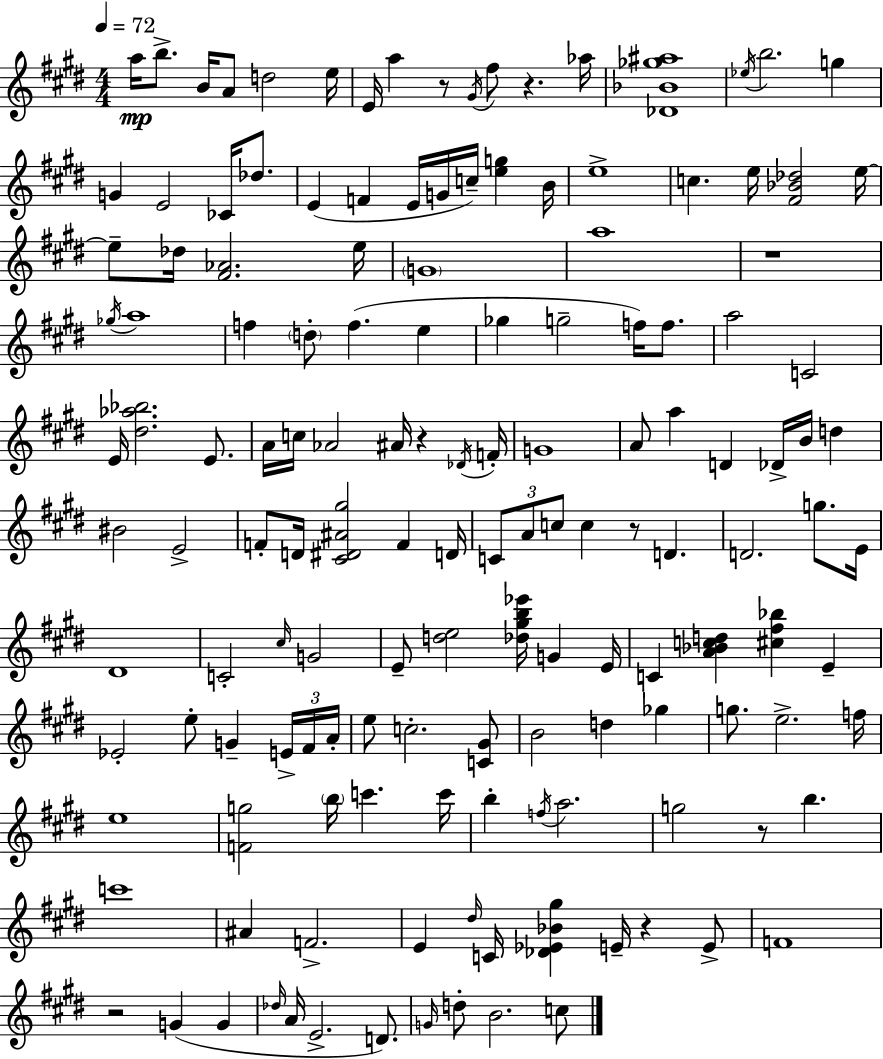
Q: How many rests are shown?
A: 8